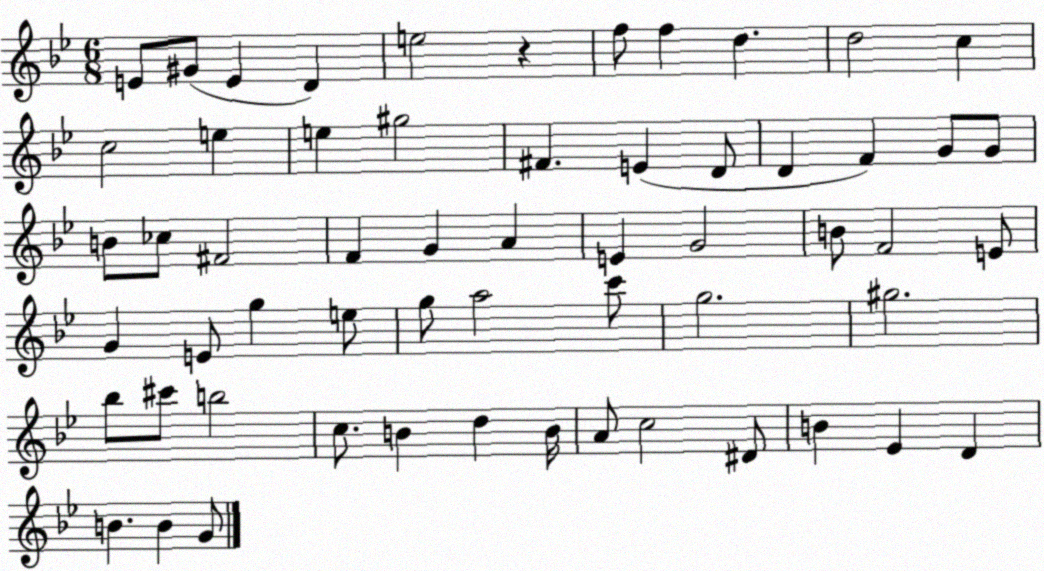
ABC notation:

X:1
T:
M:6/8
L:1/8
K:Bb
=E (^G =E2 D2) | =e4 z2 | f f2 d3 | d4 c2 |
c4 =e2 | =e2 ^g4 | ^F3 (=E2 D | D2 F2) G G |
=B _c ^F4 | F2 G2 A2 | =E2 G4 | =B F4 =E |
G2 =E g2 =e | g a4 c' | g6 | ^g6 |
b ^c' =b4 | c3/2 =B2 d2 =B/2 | A c4 ^D | =B2 E2 D2 |
=B3 =B2 G |]